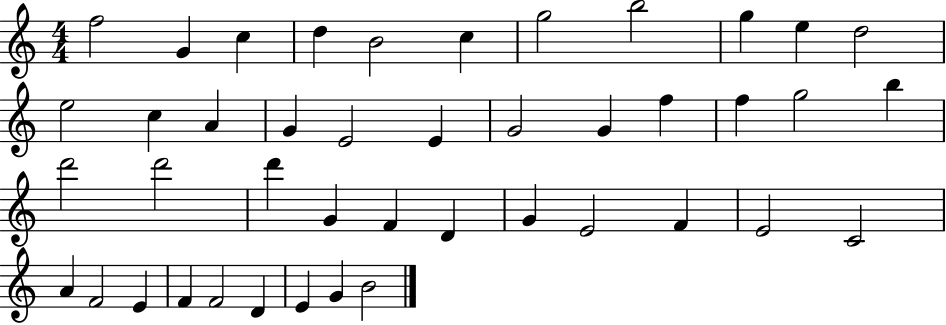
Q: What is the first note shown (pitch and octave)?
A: F5